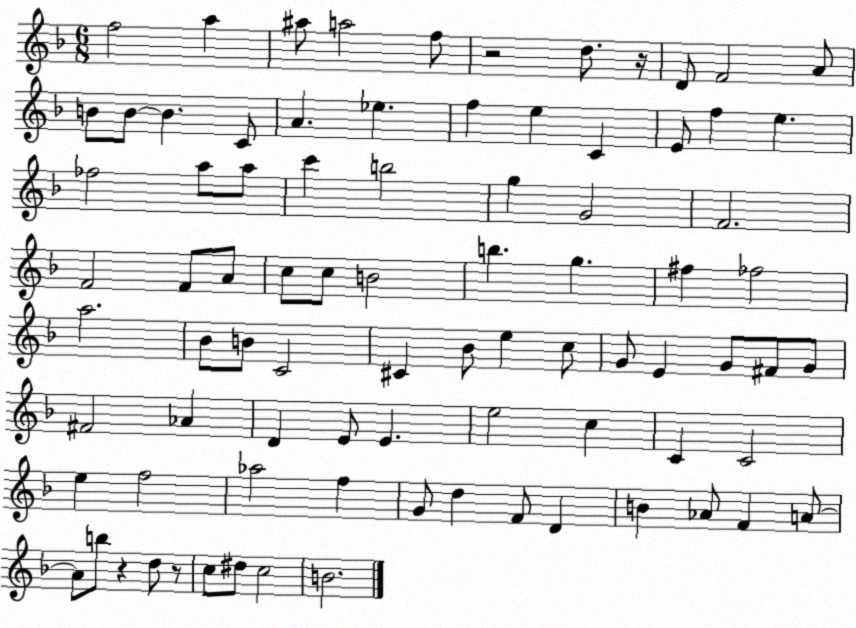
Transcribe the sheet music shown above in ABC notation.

X:1
T:
M:6/8
L:1/8
K:F
f4 a2 | ^a =a4 f | z4 d3/2 z/2 | D F4 A |
=B =B- =B3 C | A3 _e3 | f2 e2 C2 | E f2 e3 |
_f4 a a | c'2 =b4 | g2 G4 | F6 |
F4 F A | c c =B4 | =b3 g3 | ^f2 _f4 |
a6 | B =B C4 | ^C2 B e2 =c | G E2 G ^F G |
^F4 _A2 | D2 E E3 | e4 c2 | C2 C4 |
e2 f4 | _a4 f2 | G d2 F D2 | =B2 _A F2 =A- |
A =b z2 d z | c ^d c4 | =B6 |]